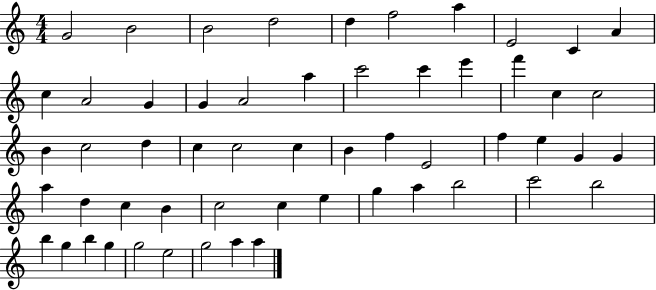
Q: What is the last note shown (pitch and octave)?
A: A5